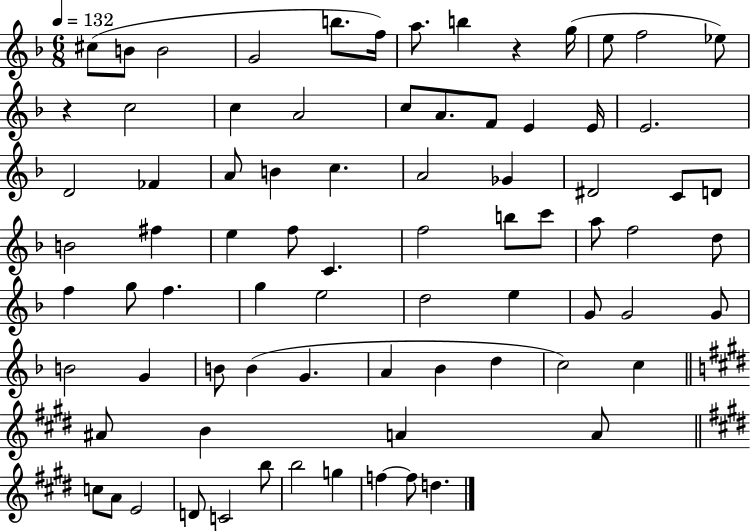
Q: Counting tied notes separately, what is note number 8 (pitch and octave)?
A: B5